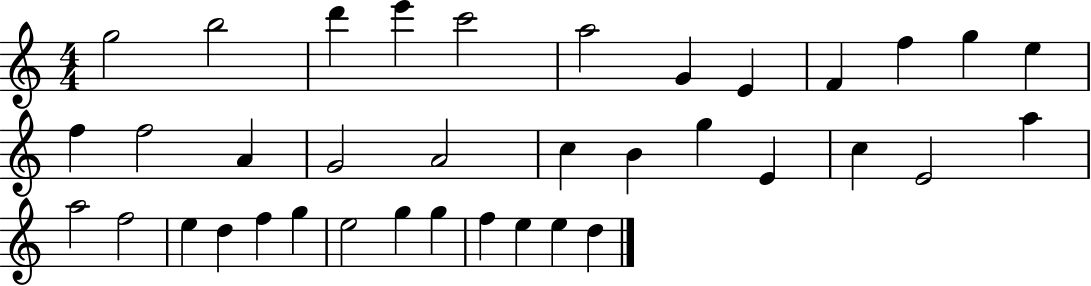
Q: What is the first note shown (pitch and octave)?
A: G5